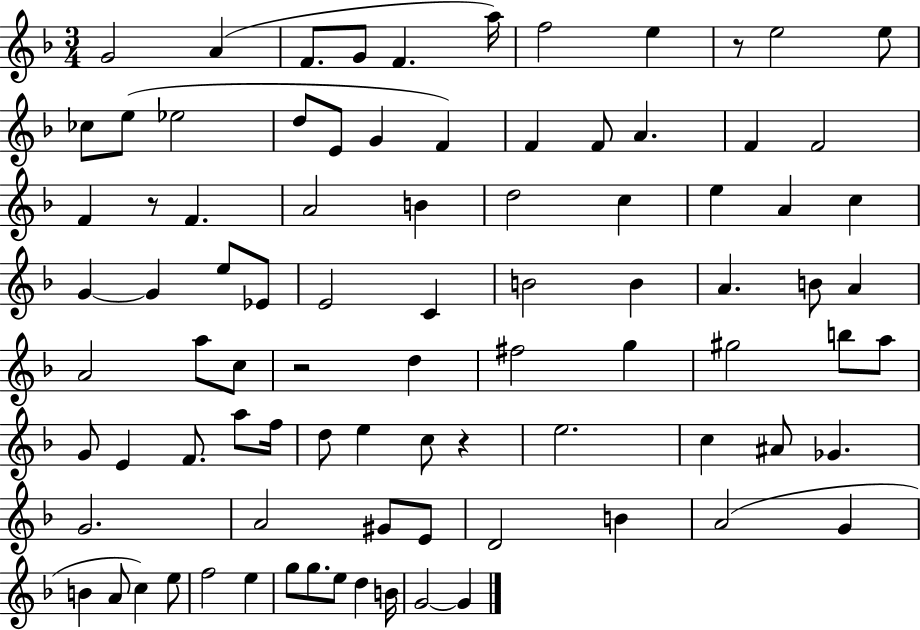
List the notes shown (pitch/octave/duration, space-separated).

G4/h A4/q F4/e. G4/e F4/q. A5/s F5/h E5/q R/e E5/h E5/e Cb5/e E5/e Eb5/h D5/e E4/e G4/q F4/q F4/q F4/e A4/q. F4/q F4/h F4/q R/e F4/q. A4/h B4/q D5/h C5/q E5/q A4/q C5/q G4/q G4/q E5/e Eb4/e E4/h C4/q B4/h B4/q A4/q. B4/e A4/q A4/h A5/e C5/e R/h D5/q F#5/h G5/q G#5/h B5/e A5/e G4/e E4/q F4/e. A5/e F5/s D5/e E5/q C5/e R/q E5/h. C5/q A#4/e Gb4/q. G4/h. A4/h G#4/e E4/e D4/h B4/q A4/h G4/q B4/q A4/e C5/q E5/e F5/h E5/q G5/e G5/e. E5/e D5/q B4/s G4/h G4/q